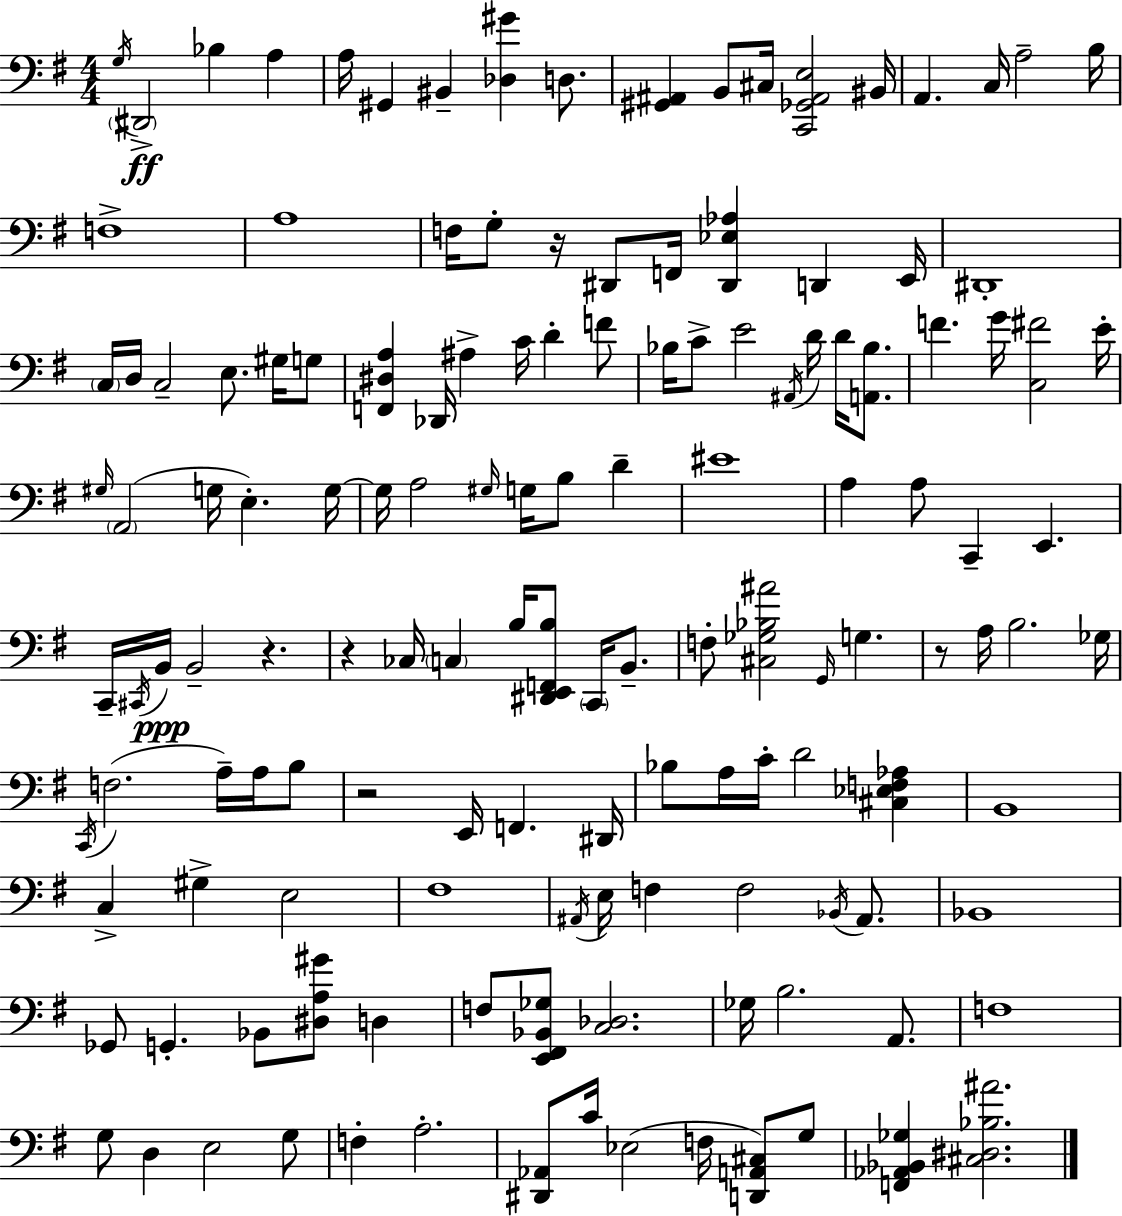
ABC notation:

X:1
T:
M:4/4
L:1/8
K:Em clef=bass
{/G,/2} !ff!!accent!^D,,4 _B,2 A,2 | A,/2 ^G,,2 !tenuto!^B,,2 [_D,^G]2 =D,3/2 | [^G,,^A,,]2 B,, ^C,/2 [=C,,_G,,^A,,E,]4 ^B,,/2 | A,,3 C,/2 !tenuto!A,4 B,/2 |
!accent!=F,8 | A,8 | =F,/2 .G, z/2 ^D,, =F,,/2 [^D,,_E,_A,]2 =D,,2 =E,,/2 | .^D,,8 |
C,/2 D,/2 !tenuto!C,4 E,3/2 ^G,/2 =G, | [=F,,^D,A,]2 _D,,/2 !accent!^A,2 C/2 .=D2 =F | _B,/2 !accent!C E4 {/^A,,/2} D/2 D/2 [=A,,_B,]3/2 | =F3 G/2 [C,^F]4 .E/2 |
{^G,/2} (A,,4 =G,/2 .E,3) =G,/2- | G,/2 A,4 {^G,/2} =G,/2 B, !tenuto!D2 | ^E8 | A,2 A, !tenuto!C,,2 E,,3 |
!tenuto!C,,/2 {/^C,,/2} !ppp!B,,/2 !tenuto!B,,4 z3 | z2 _C,/2 =C,2 B,/2 [^D,,E,,=F,,B,] =C,,/2 !tenuto!B,,3/2 | .=F, [^C,_G,_B,^A]4 {=G,,/2} =G,3 | z A,/2 B,6 _G,/2 |
{/C,,/2} (=F,6 !tenuto!A,/2) A,/2 B, | z4 E,,/2 =F,,3 ^D,,/2 | _B, A,/2 .C/2 D4 [^C,_E,=F,_A,]2 | B,,8 |
!accent!C,2 !accent!^G,2 E,4 | F,8 | {/^A,,/2} E,/2 =F,2 =F,4 {/_B,,/2} ^A,,3/2 | _B,,8 |
_G,, .=G,,3 _B,, [^D,A,^G] =D,2 | =F, [E,,^F,,_B,,_G,] [C,_D,]6 | _G,/2 B,6 A,,3/2 | =F,8 |
G, D,2 E,4 G, | .=F,2 .A,6 | [^D,,_A,,] C/2 (_E,4 =F,/2 [=D,,=A,,^C,]) G, | [=F,,_A,,_B,,_G,]2 [^C,^D,_B,^A]6 |]